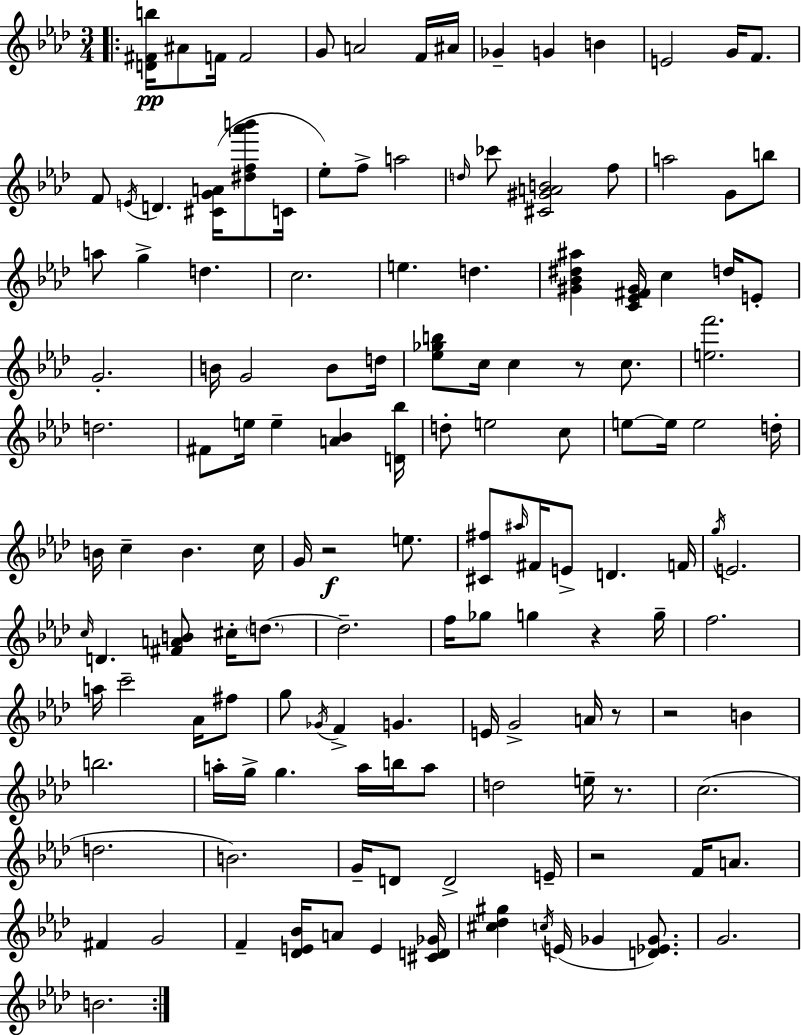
X:1
T:
M:3/4
L:1/8
K:Ab
|: !pp![=D^F=b]/2 ^A =F/2 =F4 | G =A4 F/2 ^A/2 | !tenuto!_G2 =G2 =B2 | =E4 G/2 F3/2 |
F {/=E/2} =D3 ([^CG=A]/2 [^df_a'=b'] =C/2 | .e) !accent!f =a4 | {=d/2} _c' [^C^G=A=B]4 f | =a4 G =b |
=a !accent!g2 =d3 | c6 | =e3 =d3 | [^GB^d^a]2 [CE^F^G]/2 c2 =d/2 .=E |
.G6 | =B/2 G4 =B =d/2 | [e_g=b] c/2 c2 z c3/2 | [=ef']6 |
=d6 | ^F =e/2 !tenuto!=e2 [=AB]2 [=Db]/2 | .=d =e4 c | =e- =e/2 =e4 .=d/2 |
=B/2 !tenuto!c2 =B3 c/2 | G/2 !f!z4 =e3/2 | [^C^f] {^a/2} ^F/2 !accent!=E =D3 =F/2 | {/g/2} =E6 |
{c/2} =D3 [^F=A=B] .^c/2 =d3/2- | !tenuto!=d6 | f/2 _g =g2 z2 !tenuto!=g/2 | f6 |
=a/2 !tenuto!c'4 _A/2 ^f | g {/_G/2} !accent!F2 =G3 | =E/2 !accent!G4 =A/2 z | z4 =B2 |
=b6 | .=a/2 !accent!g/2 g3 =a/2 =b/2 =a | =d4 !tenuto!=e/2 z3/2 | (c6 |
=d6 | =B6) | !tenuto!G/2 =D !accent!=D4 !tenuto!=E/2 | z4 F/2 =A3/2 |
^F2 G4 | !tenuto!F2 [D=EB]/2 =A =E2 [^C=D_G]/2 | [^cd^g]2 {/=c/2} (=E/2 _G2 [=D_E_G]3/2) | G6 |
=B6 :|